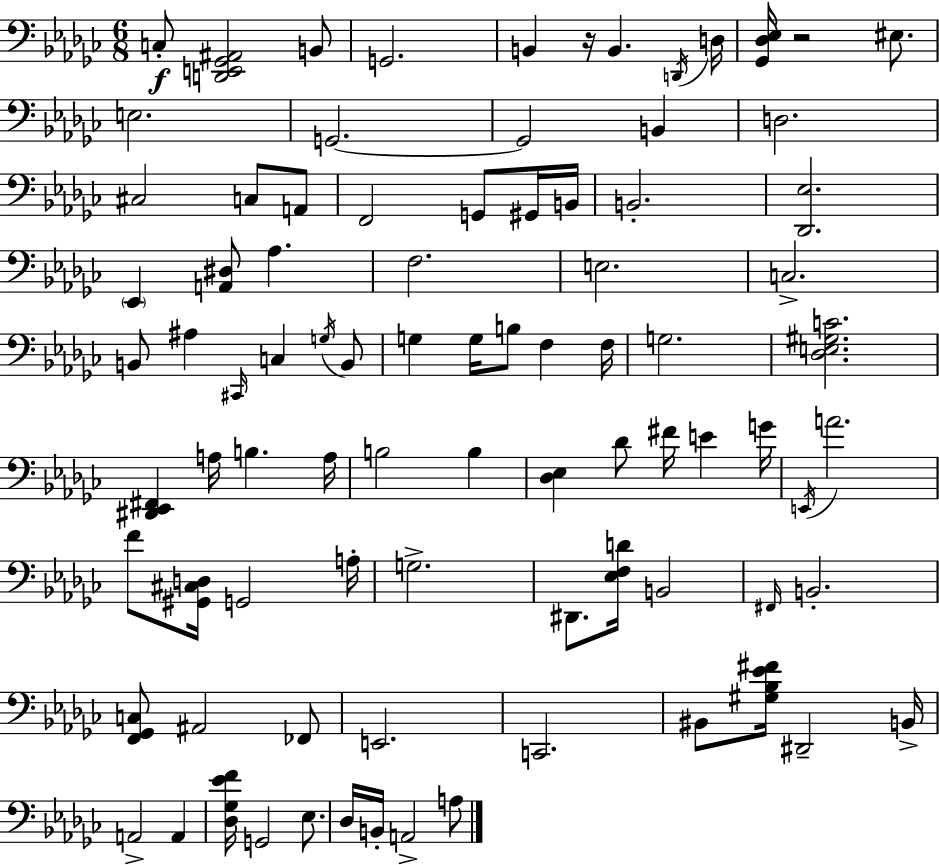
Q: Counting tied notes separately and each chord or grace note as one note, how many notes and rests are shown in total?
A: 86